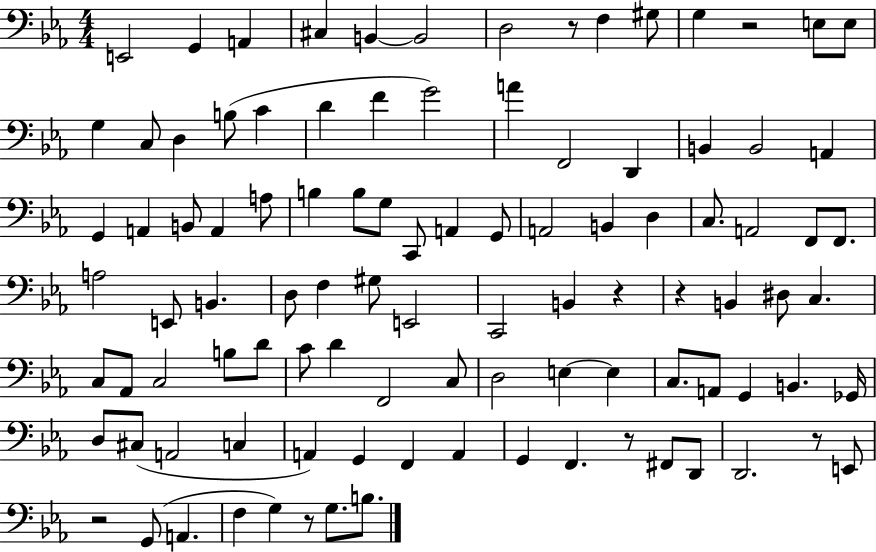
{
  \clef bass
  \numericTimeSignature
  \time 4/4
  \key ees \major
  e,2 g,4 a,4 | cis4 b,4~ b,2 | d2 r8 f4 gis8 | g4 r2 e8 e8 | \break g4 c8 d4 b8( c'4 | d'4 f'4 g'2) | a'4 f,2 d,4 | b,4 b,2 a,4 | \break g,4 a,4 b,8 a,4 a8 | b4 b8 g8 c,8 a,4 g,8 | a,2 b,4 d4 | c8. a,2 f,8 f,8. | \break a2 e,8 b,4. | d8 f4 gis8 e,2 | c,2 b,4 r4 | r4 b,4 dis8 c4. | \break c8 aes,8 c2 b8 d'8 | c'8 d'4 f,2 c8 | d2 e4~ e4 | c8. a,8 g,4 b,4. ges,16 | \break d8 cis8( a,2 c4 | a,4) g,4 f,4 a,4 | g,4 f,4. r8 fis,8 d,8 | d,2. r8 e,8 | \break r2 g,8( a,4. | f4 g4) r8 g8. b8. | \bar "|."
}